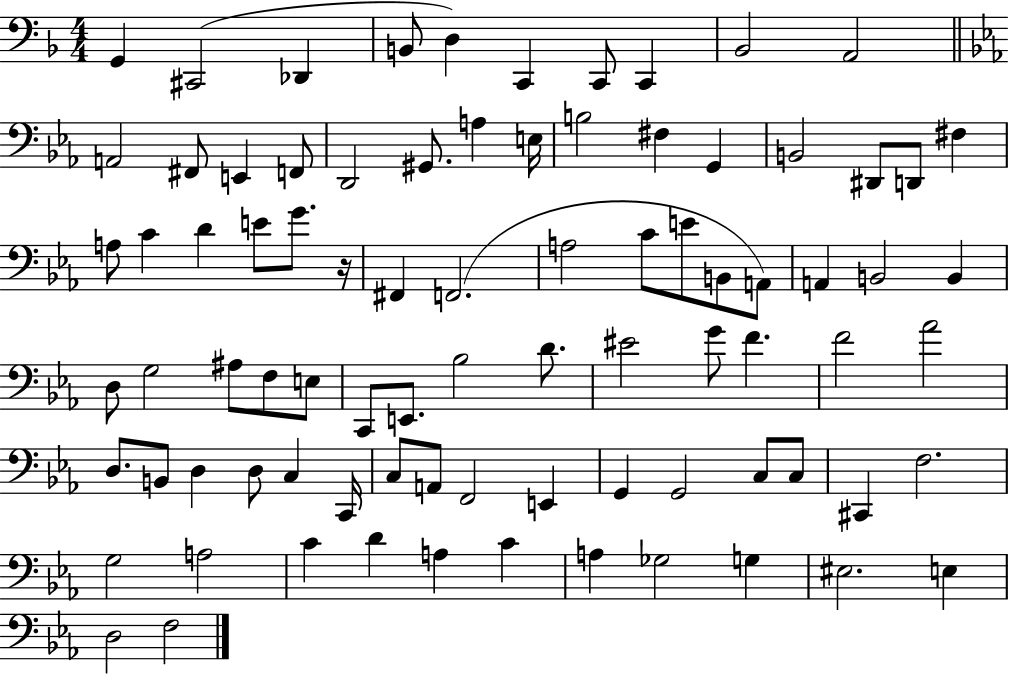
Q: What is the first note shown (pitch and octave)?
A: G2